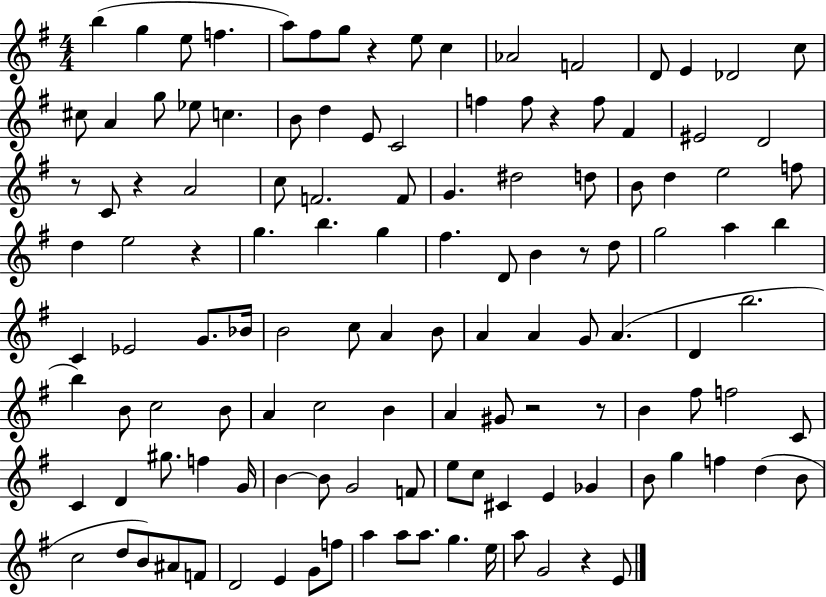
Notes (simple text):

B5/q G5/q E5/e F5/q. A5/e F#5/e G5/e R/q E5/e C5/q Ab4/h F4/h D4/e E4/q Db4/h C5/e C#5/e A4/q G5/e Eb5/e C5/q. B4/e D5/q E4/e C4/h F5/q F5/e R/q F5/e F#4/q E#4/h D4/h R/e C4/e R/q A4/h C5/e F4/h. F4/e G4/q. D#5/h D5/e B4/e D5/q E5/h F5/e D5/q E5/h R/q G5/q. B5/q. G5/q F#5/q. D4/e B4/q R/e D5/e G5/h A5/q B5/q C4/q Eb4/h G4/e. Bb4/s B4/h C5/e A4/q B4/e A4/q A4/q G4/e A4/q. D4/q B5/h. B5/q B4/e C5/h B4/e A4/q C5/h B4/q A4/q G#4/e R/h R/e B4/q F#5/e F5/h C4/e C4/q D4/q G#5/e. F5/q G4/s B4/q B4/e G4/h F4/e E5/e C5/e C#4/q E4/q Gb4/q B4/e G5/q F5/q D5/q B4/e C5/h D5/e B4/e A#4/e F4/e D4/h E4/q G4/e F5/e A5/q A5/e A5/e. G5/q. E5/s A5/e G4/h R/q E4/e